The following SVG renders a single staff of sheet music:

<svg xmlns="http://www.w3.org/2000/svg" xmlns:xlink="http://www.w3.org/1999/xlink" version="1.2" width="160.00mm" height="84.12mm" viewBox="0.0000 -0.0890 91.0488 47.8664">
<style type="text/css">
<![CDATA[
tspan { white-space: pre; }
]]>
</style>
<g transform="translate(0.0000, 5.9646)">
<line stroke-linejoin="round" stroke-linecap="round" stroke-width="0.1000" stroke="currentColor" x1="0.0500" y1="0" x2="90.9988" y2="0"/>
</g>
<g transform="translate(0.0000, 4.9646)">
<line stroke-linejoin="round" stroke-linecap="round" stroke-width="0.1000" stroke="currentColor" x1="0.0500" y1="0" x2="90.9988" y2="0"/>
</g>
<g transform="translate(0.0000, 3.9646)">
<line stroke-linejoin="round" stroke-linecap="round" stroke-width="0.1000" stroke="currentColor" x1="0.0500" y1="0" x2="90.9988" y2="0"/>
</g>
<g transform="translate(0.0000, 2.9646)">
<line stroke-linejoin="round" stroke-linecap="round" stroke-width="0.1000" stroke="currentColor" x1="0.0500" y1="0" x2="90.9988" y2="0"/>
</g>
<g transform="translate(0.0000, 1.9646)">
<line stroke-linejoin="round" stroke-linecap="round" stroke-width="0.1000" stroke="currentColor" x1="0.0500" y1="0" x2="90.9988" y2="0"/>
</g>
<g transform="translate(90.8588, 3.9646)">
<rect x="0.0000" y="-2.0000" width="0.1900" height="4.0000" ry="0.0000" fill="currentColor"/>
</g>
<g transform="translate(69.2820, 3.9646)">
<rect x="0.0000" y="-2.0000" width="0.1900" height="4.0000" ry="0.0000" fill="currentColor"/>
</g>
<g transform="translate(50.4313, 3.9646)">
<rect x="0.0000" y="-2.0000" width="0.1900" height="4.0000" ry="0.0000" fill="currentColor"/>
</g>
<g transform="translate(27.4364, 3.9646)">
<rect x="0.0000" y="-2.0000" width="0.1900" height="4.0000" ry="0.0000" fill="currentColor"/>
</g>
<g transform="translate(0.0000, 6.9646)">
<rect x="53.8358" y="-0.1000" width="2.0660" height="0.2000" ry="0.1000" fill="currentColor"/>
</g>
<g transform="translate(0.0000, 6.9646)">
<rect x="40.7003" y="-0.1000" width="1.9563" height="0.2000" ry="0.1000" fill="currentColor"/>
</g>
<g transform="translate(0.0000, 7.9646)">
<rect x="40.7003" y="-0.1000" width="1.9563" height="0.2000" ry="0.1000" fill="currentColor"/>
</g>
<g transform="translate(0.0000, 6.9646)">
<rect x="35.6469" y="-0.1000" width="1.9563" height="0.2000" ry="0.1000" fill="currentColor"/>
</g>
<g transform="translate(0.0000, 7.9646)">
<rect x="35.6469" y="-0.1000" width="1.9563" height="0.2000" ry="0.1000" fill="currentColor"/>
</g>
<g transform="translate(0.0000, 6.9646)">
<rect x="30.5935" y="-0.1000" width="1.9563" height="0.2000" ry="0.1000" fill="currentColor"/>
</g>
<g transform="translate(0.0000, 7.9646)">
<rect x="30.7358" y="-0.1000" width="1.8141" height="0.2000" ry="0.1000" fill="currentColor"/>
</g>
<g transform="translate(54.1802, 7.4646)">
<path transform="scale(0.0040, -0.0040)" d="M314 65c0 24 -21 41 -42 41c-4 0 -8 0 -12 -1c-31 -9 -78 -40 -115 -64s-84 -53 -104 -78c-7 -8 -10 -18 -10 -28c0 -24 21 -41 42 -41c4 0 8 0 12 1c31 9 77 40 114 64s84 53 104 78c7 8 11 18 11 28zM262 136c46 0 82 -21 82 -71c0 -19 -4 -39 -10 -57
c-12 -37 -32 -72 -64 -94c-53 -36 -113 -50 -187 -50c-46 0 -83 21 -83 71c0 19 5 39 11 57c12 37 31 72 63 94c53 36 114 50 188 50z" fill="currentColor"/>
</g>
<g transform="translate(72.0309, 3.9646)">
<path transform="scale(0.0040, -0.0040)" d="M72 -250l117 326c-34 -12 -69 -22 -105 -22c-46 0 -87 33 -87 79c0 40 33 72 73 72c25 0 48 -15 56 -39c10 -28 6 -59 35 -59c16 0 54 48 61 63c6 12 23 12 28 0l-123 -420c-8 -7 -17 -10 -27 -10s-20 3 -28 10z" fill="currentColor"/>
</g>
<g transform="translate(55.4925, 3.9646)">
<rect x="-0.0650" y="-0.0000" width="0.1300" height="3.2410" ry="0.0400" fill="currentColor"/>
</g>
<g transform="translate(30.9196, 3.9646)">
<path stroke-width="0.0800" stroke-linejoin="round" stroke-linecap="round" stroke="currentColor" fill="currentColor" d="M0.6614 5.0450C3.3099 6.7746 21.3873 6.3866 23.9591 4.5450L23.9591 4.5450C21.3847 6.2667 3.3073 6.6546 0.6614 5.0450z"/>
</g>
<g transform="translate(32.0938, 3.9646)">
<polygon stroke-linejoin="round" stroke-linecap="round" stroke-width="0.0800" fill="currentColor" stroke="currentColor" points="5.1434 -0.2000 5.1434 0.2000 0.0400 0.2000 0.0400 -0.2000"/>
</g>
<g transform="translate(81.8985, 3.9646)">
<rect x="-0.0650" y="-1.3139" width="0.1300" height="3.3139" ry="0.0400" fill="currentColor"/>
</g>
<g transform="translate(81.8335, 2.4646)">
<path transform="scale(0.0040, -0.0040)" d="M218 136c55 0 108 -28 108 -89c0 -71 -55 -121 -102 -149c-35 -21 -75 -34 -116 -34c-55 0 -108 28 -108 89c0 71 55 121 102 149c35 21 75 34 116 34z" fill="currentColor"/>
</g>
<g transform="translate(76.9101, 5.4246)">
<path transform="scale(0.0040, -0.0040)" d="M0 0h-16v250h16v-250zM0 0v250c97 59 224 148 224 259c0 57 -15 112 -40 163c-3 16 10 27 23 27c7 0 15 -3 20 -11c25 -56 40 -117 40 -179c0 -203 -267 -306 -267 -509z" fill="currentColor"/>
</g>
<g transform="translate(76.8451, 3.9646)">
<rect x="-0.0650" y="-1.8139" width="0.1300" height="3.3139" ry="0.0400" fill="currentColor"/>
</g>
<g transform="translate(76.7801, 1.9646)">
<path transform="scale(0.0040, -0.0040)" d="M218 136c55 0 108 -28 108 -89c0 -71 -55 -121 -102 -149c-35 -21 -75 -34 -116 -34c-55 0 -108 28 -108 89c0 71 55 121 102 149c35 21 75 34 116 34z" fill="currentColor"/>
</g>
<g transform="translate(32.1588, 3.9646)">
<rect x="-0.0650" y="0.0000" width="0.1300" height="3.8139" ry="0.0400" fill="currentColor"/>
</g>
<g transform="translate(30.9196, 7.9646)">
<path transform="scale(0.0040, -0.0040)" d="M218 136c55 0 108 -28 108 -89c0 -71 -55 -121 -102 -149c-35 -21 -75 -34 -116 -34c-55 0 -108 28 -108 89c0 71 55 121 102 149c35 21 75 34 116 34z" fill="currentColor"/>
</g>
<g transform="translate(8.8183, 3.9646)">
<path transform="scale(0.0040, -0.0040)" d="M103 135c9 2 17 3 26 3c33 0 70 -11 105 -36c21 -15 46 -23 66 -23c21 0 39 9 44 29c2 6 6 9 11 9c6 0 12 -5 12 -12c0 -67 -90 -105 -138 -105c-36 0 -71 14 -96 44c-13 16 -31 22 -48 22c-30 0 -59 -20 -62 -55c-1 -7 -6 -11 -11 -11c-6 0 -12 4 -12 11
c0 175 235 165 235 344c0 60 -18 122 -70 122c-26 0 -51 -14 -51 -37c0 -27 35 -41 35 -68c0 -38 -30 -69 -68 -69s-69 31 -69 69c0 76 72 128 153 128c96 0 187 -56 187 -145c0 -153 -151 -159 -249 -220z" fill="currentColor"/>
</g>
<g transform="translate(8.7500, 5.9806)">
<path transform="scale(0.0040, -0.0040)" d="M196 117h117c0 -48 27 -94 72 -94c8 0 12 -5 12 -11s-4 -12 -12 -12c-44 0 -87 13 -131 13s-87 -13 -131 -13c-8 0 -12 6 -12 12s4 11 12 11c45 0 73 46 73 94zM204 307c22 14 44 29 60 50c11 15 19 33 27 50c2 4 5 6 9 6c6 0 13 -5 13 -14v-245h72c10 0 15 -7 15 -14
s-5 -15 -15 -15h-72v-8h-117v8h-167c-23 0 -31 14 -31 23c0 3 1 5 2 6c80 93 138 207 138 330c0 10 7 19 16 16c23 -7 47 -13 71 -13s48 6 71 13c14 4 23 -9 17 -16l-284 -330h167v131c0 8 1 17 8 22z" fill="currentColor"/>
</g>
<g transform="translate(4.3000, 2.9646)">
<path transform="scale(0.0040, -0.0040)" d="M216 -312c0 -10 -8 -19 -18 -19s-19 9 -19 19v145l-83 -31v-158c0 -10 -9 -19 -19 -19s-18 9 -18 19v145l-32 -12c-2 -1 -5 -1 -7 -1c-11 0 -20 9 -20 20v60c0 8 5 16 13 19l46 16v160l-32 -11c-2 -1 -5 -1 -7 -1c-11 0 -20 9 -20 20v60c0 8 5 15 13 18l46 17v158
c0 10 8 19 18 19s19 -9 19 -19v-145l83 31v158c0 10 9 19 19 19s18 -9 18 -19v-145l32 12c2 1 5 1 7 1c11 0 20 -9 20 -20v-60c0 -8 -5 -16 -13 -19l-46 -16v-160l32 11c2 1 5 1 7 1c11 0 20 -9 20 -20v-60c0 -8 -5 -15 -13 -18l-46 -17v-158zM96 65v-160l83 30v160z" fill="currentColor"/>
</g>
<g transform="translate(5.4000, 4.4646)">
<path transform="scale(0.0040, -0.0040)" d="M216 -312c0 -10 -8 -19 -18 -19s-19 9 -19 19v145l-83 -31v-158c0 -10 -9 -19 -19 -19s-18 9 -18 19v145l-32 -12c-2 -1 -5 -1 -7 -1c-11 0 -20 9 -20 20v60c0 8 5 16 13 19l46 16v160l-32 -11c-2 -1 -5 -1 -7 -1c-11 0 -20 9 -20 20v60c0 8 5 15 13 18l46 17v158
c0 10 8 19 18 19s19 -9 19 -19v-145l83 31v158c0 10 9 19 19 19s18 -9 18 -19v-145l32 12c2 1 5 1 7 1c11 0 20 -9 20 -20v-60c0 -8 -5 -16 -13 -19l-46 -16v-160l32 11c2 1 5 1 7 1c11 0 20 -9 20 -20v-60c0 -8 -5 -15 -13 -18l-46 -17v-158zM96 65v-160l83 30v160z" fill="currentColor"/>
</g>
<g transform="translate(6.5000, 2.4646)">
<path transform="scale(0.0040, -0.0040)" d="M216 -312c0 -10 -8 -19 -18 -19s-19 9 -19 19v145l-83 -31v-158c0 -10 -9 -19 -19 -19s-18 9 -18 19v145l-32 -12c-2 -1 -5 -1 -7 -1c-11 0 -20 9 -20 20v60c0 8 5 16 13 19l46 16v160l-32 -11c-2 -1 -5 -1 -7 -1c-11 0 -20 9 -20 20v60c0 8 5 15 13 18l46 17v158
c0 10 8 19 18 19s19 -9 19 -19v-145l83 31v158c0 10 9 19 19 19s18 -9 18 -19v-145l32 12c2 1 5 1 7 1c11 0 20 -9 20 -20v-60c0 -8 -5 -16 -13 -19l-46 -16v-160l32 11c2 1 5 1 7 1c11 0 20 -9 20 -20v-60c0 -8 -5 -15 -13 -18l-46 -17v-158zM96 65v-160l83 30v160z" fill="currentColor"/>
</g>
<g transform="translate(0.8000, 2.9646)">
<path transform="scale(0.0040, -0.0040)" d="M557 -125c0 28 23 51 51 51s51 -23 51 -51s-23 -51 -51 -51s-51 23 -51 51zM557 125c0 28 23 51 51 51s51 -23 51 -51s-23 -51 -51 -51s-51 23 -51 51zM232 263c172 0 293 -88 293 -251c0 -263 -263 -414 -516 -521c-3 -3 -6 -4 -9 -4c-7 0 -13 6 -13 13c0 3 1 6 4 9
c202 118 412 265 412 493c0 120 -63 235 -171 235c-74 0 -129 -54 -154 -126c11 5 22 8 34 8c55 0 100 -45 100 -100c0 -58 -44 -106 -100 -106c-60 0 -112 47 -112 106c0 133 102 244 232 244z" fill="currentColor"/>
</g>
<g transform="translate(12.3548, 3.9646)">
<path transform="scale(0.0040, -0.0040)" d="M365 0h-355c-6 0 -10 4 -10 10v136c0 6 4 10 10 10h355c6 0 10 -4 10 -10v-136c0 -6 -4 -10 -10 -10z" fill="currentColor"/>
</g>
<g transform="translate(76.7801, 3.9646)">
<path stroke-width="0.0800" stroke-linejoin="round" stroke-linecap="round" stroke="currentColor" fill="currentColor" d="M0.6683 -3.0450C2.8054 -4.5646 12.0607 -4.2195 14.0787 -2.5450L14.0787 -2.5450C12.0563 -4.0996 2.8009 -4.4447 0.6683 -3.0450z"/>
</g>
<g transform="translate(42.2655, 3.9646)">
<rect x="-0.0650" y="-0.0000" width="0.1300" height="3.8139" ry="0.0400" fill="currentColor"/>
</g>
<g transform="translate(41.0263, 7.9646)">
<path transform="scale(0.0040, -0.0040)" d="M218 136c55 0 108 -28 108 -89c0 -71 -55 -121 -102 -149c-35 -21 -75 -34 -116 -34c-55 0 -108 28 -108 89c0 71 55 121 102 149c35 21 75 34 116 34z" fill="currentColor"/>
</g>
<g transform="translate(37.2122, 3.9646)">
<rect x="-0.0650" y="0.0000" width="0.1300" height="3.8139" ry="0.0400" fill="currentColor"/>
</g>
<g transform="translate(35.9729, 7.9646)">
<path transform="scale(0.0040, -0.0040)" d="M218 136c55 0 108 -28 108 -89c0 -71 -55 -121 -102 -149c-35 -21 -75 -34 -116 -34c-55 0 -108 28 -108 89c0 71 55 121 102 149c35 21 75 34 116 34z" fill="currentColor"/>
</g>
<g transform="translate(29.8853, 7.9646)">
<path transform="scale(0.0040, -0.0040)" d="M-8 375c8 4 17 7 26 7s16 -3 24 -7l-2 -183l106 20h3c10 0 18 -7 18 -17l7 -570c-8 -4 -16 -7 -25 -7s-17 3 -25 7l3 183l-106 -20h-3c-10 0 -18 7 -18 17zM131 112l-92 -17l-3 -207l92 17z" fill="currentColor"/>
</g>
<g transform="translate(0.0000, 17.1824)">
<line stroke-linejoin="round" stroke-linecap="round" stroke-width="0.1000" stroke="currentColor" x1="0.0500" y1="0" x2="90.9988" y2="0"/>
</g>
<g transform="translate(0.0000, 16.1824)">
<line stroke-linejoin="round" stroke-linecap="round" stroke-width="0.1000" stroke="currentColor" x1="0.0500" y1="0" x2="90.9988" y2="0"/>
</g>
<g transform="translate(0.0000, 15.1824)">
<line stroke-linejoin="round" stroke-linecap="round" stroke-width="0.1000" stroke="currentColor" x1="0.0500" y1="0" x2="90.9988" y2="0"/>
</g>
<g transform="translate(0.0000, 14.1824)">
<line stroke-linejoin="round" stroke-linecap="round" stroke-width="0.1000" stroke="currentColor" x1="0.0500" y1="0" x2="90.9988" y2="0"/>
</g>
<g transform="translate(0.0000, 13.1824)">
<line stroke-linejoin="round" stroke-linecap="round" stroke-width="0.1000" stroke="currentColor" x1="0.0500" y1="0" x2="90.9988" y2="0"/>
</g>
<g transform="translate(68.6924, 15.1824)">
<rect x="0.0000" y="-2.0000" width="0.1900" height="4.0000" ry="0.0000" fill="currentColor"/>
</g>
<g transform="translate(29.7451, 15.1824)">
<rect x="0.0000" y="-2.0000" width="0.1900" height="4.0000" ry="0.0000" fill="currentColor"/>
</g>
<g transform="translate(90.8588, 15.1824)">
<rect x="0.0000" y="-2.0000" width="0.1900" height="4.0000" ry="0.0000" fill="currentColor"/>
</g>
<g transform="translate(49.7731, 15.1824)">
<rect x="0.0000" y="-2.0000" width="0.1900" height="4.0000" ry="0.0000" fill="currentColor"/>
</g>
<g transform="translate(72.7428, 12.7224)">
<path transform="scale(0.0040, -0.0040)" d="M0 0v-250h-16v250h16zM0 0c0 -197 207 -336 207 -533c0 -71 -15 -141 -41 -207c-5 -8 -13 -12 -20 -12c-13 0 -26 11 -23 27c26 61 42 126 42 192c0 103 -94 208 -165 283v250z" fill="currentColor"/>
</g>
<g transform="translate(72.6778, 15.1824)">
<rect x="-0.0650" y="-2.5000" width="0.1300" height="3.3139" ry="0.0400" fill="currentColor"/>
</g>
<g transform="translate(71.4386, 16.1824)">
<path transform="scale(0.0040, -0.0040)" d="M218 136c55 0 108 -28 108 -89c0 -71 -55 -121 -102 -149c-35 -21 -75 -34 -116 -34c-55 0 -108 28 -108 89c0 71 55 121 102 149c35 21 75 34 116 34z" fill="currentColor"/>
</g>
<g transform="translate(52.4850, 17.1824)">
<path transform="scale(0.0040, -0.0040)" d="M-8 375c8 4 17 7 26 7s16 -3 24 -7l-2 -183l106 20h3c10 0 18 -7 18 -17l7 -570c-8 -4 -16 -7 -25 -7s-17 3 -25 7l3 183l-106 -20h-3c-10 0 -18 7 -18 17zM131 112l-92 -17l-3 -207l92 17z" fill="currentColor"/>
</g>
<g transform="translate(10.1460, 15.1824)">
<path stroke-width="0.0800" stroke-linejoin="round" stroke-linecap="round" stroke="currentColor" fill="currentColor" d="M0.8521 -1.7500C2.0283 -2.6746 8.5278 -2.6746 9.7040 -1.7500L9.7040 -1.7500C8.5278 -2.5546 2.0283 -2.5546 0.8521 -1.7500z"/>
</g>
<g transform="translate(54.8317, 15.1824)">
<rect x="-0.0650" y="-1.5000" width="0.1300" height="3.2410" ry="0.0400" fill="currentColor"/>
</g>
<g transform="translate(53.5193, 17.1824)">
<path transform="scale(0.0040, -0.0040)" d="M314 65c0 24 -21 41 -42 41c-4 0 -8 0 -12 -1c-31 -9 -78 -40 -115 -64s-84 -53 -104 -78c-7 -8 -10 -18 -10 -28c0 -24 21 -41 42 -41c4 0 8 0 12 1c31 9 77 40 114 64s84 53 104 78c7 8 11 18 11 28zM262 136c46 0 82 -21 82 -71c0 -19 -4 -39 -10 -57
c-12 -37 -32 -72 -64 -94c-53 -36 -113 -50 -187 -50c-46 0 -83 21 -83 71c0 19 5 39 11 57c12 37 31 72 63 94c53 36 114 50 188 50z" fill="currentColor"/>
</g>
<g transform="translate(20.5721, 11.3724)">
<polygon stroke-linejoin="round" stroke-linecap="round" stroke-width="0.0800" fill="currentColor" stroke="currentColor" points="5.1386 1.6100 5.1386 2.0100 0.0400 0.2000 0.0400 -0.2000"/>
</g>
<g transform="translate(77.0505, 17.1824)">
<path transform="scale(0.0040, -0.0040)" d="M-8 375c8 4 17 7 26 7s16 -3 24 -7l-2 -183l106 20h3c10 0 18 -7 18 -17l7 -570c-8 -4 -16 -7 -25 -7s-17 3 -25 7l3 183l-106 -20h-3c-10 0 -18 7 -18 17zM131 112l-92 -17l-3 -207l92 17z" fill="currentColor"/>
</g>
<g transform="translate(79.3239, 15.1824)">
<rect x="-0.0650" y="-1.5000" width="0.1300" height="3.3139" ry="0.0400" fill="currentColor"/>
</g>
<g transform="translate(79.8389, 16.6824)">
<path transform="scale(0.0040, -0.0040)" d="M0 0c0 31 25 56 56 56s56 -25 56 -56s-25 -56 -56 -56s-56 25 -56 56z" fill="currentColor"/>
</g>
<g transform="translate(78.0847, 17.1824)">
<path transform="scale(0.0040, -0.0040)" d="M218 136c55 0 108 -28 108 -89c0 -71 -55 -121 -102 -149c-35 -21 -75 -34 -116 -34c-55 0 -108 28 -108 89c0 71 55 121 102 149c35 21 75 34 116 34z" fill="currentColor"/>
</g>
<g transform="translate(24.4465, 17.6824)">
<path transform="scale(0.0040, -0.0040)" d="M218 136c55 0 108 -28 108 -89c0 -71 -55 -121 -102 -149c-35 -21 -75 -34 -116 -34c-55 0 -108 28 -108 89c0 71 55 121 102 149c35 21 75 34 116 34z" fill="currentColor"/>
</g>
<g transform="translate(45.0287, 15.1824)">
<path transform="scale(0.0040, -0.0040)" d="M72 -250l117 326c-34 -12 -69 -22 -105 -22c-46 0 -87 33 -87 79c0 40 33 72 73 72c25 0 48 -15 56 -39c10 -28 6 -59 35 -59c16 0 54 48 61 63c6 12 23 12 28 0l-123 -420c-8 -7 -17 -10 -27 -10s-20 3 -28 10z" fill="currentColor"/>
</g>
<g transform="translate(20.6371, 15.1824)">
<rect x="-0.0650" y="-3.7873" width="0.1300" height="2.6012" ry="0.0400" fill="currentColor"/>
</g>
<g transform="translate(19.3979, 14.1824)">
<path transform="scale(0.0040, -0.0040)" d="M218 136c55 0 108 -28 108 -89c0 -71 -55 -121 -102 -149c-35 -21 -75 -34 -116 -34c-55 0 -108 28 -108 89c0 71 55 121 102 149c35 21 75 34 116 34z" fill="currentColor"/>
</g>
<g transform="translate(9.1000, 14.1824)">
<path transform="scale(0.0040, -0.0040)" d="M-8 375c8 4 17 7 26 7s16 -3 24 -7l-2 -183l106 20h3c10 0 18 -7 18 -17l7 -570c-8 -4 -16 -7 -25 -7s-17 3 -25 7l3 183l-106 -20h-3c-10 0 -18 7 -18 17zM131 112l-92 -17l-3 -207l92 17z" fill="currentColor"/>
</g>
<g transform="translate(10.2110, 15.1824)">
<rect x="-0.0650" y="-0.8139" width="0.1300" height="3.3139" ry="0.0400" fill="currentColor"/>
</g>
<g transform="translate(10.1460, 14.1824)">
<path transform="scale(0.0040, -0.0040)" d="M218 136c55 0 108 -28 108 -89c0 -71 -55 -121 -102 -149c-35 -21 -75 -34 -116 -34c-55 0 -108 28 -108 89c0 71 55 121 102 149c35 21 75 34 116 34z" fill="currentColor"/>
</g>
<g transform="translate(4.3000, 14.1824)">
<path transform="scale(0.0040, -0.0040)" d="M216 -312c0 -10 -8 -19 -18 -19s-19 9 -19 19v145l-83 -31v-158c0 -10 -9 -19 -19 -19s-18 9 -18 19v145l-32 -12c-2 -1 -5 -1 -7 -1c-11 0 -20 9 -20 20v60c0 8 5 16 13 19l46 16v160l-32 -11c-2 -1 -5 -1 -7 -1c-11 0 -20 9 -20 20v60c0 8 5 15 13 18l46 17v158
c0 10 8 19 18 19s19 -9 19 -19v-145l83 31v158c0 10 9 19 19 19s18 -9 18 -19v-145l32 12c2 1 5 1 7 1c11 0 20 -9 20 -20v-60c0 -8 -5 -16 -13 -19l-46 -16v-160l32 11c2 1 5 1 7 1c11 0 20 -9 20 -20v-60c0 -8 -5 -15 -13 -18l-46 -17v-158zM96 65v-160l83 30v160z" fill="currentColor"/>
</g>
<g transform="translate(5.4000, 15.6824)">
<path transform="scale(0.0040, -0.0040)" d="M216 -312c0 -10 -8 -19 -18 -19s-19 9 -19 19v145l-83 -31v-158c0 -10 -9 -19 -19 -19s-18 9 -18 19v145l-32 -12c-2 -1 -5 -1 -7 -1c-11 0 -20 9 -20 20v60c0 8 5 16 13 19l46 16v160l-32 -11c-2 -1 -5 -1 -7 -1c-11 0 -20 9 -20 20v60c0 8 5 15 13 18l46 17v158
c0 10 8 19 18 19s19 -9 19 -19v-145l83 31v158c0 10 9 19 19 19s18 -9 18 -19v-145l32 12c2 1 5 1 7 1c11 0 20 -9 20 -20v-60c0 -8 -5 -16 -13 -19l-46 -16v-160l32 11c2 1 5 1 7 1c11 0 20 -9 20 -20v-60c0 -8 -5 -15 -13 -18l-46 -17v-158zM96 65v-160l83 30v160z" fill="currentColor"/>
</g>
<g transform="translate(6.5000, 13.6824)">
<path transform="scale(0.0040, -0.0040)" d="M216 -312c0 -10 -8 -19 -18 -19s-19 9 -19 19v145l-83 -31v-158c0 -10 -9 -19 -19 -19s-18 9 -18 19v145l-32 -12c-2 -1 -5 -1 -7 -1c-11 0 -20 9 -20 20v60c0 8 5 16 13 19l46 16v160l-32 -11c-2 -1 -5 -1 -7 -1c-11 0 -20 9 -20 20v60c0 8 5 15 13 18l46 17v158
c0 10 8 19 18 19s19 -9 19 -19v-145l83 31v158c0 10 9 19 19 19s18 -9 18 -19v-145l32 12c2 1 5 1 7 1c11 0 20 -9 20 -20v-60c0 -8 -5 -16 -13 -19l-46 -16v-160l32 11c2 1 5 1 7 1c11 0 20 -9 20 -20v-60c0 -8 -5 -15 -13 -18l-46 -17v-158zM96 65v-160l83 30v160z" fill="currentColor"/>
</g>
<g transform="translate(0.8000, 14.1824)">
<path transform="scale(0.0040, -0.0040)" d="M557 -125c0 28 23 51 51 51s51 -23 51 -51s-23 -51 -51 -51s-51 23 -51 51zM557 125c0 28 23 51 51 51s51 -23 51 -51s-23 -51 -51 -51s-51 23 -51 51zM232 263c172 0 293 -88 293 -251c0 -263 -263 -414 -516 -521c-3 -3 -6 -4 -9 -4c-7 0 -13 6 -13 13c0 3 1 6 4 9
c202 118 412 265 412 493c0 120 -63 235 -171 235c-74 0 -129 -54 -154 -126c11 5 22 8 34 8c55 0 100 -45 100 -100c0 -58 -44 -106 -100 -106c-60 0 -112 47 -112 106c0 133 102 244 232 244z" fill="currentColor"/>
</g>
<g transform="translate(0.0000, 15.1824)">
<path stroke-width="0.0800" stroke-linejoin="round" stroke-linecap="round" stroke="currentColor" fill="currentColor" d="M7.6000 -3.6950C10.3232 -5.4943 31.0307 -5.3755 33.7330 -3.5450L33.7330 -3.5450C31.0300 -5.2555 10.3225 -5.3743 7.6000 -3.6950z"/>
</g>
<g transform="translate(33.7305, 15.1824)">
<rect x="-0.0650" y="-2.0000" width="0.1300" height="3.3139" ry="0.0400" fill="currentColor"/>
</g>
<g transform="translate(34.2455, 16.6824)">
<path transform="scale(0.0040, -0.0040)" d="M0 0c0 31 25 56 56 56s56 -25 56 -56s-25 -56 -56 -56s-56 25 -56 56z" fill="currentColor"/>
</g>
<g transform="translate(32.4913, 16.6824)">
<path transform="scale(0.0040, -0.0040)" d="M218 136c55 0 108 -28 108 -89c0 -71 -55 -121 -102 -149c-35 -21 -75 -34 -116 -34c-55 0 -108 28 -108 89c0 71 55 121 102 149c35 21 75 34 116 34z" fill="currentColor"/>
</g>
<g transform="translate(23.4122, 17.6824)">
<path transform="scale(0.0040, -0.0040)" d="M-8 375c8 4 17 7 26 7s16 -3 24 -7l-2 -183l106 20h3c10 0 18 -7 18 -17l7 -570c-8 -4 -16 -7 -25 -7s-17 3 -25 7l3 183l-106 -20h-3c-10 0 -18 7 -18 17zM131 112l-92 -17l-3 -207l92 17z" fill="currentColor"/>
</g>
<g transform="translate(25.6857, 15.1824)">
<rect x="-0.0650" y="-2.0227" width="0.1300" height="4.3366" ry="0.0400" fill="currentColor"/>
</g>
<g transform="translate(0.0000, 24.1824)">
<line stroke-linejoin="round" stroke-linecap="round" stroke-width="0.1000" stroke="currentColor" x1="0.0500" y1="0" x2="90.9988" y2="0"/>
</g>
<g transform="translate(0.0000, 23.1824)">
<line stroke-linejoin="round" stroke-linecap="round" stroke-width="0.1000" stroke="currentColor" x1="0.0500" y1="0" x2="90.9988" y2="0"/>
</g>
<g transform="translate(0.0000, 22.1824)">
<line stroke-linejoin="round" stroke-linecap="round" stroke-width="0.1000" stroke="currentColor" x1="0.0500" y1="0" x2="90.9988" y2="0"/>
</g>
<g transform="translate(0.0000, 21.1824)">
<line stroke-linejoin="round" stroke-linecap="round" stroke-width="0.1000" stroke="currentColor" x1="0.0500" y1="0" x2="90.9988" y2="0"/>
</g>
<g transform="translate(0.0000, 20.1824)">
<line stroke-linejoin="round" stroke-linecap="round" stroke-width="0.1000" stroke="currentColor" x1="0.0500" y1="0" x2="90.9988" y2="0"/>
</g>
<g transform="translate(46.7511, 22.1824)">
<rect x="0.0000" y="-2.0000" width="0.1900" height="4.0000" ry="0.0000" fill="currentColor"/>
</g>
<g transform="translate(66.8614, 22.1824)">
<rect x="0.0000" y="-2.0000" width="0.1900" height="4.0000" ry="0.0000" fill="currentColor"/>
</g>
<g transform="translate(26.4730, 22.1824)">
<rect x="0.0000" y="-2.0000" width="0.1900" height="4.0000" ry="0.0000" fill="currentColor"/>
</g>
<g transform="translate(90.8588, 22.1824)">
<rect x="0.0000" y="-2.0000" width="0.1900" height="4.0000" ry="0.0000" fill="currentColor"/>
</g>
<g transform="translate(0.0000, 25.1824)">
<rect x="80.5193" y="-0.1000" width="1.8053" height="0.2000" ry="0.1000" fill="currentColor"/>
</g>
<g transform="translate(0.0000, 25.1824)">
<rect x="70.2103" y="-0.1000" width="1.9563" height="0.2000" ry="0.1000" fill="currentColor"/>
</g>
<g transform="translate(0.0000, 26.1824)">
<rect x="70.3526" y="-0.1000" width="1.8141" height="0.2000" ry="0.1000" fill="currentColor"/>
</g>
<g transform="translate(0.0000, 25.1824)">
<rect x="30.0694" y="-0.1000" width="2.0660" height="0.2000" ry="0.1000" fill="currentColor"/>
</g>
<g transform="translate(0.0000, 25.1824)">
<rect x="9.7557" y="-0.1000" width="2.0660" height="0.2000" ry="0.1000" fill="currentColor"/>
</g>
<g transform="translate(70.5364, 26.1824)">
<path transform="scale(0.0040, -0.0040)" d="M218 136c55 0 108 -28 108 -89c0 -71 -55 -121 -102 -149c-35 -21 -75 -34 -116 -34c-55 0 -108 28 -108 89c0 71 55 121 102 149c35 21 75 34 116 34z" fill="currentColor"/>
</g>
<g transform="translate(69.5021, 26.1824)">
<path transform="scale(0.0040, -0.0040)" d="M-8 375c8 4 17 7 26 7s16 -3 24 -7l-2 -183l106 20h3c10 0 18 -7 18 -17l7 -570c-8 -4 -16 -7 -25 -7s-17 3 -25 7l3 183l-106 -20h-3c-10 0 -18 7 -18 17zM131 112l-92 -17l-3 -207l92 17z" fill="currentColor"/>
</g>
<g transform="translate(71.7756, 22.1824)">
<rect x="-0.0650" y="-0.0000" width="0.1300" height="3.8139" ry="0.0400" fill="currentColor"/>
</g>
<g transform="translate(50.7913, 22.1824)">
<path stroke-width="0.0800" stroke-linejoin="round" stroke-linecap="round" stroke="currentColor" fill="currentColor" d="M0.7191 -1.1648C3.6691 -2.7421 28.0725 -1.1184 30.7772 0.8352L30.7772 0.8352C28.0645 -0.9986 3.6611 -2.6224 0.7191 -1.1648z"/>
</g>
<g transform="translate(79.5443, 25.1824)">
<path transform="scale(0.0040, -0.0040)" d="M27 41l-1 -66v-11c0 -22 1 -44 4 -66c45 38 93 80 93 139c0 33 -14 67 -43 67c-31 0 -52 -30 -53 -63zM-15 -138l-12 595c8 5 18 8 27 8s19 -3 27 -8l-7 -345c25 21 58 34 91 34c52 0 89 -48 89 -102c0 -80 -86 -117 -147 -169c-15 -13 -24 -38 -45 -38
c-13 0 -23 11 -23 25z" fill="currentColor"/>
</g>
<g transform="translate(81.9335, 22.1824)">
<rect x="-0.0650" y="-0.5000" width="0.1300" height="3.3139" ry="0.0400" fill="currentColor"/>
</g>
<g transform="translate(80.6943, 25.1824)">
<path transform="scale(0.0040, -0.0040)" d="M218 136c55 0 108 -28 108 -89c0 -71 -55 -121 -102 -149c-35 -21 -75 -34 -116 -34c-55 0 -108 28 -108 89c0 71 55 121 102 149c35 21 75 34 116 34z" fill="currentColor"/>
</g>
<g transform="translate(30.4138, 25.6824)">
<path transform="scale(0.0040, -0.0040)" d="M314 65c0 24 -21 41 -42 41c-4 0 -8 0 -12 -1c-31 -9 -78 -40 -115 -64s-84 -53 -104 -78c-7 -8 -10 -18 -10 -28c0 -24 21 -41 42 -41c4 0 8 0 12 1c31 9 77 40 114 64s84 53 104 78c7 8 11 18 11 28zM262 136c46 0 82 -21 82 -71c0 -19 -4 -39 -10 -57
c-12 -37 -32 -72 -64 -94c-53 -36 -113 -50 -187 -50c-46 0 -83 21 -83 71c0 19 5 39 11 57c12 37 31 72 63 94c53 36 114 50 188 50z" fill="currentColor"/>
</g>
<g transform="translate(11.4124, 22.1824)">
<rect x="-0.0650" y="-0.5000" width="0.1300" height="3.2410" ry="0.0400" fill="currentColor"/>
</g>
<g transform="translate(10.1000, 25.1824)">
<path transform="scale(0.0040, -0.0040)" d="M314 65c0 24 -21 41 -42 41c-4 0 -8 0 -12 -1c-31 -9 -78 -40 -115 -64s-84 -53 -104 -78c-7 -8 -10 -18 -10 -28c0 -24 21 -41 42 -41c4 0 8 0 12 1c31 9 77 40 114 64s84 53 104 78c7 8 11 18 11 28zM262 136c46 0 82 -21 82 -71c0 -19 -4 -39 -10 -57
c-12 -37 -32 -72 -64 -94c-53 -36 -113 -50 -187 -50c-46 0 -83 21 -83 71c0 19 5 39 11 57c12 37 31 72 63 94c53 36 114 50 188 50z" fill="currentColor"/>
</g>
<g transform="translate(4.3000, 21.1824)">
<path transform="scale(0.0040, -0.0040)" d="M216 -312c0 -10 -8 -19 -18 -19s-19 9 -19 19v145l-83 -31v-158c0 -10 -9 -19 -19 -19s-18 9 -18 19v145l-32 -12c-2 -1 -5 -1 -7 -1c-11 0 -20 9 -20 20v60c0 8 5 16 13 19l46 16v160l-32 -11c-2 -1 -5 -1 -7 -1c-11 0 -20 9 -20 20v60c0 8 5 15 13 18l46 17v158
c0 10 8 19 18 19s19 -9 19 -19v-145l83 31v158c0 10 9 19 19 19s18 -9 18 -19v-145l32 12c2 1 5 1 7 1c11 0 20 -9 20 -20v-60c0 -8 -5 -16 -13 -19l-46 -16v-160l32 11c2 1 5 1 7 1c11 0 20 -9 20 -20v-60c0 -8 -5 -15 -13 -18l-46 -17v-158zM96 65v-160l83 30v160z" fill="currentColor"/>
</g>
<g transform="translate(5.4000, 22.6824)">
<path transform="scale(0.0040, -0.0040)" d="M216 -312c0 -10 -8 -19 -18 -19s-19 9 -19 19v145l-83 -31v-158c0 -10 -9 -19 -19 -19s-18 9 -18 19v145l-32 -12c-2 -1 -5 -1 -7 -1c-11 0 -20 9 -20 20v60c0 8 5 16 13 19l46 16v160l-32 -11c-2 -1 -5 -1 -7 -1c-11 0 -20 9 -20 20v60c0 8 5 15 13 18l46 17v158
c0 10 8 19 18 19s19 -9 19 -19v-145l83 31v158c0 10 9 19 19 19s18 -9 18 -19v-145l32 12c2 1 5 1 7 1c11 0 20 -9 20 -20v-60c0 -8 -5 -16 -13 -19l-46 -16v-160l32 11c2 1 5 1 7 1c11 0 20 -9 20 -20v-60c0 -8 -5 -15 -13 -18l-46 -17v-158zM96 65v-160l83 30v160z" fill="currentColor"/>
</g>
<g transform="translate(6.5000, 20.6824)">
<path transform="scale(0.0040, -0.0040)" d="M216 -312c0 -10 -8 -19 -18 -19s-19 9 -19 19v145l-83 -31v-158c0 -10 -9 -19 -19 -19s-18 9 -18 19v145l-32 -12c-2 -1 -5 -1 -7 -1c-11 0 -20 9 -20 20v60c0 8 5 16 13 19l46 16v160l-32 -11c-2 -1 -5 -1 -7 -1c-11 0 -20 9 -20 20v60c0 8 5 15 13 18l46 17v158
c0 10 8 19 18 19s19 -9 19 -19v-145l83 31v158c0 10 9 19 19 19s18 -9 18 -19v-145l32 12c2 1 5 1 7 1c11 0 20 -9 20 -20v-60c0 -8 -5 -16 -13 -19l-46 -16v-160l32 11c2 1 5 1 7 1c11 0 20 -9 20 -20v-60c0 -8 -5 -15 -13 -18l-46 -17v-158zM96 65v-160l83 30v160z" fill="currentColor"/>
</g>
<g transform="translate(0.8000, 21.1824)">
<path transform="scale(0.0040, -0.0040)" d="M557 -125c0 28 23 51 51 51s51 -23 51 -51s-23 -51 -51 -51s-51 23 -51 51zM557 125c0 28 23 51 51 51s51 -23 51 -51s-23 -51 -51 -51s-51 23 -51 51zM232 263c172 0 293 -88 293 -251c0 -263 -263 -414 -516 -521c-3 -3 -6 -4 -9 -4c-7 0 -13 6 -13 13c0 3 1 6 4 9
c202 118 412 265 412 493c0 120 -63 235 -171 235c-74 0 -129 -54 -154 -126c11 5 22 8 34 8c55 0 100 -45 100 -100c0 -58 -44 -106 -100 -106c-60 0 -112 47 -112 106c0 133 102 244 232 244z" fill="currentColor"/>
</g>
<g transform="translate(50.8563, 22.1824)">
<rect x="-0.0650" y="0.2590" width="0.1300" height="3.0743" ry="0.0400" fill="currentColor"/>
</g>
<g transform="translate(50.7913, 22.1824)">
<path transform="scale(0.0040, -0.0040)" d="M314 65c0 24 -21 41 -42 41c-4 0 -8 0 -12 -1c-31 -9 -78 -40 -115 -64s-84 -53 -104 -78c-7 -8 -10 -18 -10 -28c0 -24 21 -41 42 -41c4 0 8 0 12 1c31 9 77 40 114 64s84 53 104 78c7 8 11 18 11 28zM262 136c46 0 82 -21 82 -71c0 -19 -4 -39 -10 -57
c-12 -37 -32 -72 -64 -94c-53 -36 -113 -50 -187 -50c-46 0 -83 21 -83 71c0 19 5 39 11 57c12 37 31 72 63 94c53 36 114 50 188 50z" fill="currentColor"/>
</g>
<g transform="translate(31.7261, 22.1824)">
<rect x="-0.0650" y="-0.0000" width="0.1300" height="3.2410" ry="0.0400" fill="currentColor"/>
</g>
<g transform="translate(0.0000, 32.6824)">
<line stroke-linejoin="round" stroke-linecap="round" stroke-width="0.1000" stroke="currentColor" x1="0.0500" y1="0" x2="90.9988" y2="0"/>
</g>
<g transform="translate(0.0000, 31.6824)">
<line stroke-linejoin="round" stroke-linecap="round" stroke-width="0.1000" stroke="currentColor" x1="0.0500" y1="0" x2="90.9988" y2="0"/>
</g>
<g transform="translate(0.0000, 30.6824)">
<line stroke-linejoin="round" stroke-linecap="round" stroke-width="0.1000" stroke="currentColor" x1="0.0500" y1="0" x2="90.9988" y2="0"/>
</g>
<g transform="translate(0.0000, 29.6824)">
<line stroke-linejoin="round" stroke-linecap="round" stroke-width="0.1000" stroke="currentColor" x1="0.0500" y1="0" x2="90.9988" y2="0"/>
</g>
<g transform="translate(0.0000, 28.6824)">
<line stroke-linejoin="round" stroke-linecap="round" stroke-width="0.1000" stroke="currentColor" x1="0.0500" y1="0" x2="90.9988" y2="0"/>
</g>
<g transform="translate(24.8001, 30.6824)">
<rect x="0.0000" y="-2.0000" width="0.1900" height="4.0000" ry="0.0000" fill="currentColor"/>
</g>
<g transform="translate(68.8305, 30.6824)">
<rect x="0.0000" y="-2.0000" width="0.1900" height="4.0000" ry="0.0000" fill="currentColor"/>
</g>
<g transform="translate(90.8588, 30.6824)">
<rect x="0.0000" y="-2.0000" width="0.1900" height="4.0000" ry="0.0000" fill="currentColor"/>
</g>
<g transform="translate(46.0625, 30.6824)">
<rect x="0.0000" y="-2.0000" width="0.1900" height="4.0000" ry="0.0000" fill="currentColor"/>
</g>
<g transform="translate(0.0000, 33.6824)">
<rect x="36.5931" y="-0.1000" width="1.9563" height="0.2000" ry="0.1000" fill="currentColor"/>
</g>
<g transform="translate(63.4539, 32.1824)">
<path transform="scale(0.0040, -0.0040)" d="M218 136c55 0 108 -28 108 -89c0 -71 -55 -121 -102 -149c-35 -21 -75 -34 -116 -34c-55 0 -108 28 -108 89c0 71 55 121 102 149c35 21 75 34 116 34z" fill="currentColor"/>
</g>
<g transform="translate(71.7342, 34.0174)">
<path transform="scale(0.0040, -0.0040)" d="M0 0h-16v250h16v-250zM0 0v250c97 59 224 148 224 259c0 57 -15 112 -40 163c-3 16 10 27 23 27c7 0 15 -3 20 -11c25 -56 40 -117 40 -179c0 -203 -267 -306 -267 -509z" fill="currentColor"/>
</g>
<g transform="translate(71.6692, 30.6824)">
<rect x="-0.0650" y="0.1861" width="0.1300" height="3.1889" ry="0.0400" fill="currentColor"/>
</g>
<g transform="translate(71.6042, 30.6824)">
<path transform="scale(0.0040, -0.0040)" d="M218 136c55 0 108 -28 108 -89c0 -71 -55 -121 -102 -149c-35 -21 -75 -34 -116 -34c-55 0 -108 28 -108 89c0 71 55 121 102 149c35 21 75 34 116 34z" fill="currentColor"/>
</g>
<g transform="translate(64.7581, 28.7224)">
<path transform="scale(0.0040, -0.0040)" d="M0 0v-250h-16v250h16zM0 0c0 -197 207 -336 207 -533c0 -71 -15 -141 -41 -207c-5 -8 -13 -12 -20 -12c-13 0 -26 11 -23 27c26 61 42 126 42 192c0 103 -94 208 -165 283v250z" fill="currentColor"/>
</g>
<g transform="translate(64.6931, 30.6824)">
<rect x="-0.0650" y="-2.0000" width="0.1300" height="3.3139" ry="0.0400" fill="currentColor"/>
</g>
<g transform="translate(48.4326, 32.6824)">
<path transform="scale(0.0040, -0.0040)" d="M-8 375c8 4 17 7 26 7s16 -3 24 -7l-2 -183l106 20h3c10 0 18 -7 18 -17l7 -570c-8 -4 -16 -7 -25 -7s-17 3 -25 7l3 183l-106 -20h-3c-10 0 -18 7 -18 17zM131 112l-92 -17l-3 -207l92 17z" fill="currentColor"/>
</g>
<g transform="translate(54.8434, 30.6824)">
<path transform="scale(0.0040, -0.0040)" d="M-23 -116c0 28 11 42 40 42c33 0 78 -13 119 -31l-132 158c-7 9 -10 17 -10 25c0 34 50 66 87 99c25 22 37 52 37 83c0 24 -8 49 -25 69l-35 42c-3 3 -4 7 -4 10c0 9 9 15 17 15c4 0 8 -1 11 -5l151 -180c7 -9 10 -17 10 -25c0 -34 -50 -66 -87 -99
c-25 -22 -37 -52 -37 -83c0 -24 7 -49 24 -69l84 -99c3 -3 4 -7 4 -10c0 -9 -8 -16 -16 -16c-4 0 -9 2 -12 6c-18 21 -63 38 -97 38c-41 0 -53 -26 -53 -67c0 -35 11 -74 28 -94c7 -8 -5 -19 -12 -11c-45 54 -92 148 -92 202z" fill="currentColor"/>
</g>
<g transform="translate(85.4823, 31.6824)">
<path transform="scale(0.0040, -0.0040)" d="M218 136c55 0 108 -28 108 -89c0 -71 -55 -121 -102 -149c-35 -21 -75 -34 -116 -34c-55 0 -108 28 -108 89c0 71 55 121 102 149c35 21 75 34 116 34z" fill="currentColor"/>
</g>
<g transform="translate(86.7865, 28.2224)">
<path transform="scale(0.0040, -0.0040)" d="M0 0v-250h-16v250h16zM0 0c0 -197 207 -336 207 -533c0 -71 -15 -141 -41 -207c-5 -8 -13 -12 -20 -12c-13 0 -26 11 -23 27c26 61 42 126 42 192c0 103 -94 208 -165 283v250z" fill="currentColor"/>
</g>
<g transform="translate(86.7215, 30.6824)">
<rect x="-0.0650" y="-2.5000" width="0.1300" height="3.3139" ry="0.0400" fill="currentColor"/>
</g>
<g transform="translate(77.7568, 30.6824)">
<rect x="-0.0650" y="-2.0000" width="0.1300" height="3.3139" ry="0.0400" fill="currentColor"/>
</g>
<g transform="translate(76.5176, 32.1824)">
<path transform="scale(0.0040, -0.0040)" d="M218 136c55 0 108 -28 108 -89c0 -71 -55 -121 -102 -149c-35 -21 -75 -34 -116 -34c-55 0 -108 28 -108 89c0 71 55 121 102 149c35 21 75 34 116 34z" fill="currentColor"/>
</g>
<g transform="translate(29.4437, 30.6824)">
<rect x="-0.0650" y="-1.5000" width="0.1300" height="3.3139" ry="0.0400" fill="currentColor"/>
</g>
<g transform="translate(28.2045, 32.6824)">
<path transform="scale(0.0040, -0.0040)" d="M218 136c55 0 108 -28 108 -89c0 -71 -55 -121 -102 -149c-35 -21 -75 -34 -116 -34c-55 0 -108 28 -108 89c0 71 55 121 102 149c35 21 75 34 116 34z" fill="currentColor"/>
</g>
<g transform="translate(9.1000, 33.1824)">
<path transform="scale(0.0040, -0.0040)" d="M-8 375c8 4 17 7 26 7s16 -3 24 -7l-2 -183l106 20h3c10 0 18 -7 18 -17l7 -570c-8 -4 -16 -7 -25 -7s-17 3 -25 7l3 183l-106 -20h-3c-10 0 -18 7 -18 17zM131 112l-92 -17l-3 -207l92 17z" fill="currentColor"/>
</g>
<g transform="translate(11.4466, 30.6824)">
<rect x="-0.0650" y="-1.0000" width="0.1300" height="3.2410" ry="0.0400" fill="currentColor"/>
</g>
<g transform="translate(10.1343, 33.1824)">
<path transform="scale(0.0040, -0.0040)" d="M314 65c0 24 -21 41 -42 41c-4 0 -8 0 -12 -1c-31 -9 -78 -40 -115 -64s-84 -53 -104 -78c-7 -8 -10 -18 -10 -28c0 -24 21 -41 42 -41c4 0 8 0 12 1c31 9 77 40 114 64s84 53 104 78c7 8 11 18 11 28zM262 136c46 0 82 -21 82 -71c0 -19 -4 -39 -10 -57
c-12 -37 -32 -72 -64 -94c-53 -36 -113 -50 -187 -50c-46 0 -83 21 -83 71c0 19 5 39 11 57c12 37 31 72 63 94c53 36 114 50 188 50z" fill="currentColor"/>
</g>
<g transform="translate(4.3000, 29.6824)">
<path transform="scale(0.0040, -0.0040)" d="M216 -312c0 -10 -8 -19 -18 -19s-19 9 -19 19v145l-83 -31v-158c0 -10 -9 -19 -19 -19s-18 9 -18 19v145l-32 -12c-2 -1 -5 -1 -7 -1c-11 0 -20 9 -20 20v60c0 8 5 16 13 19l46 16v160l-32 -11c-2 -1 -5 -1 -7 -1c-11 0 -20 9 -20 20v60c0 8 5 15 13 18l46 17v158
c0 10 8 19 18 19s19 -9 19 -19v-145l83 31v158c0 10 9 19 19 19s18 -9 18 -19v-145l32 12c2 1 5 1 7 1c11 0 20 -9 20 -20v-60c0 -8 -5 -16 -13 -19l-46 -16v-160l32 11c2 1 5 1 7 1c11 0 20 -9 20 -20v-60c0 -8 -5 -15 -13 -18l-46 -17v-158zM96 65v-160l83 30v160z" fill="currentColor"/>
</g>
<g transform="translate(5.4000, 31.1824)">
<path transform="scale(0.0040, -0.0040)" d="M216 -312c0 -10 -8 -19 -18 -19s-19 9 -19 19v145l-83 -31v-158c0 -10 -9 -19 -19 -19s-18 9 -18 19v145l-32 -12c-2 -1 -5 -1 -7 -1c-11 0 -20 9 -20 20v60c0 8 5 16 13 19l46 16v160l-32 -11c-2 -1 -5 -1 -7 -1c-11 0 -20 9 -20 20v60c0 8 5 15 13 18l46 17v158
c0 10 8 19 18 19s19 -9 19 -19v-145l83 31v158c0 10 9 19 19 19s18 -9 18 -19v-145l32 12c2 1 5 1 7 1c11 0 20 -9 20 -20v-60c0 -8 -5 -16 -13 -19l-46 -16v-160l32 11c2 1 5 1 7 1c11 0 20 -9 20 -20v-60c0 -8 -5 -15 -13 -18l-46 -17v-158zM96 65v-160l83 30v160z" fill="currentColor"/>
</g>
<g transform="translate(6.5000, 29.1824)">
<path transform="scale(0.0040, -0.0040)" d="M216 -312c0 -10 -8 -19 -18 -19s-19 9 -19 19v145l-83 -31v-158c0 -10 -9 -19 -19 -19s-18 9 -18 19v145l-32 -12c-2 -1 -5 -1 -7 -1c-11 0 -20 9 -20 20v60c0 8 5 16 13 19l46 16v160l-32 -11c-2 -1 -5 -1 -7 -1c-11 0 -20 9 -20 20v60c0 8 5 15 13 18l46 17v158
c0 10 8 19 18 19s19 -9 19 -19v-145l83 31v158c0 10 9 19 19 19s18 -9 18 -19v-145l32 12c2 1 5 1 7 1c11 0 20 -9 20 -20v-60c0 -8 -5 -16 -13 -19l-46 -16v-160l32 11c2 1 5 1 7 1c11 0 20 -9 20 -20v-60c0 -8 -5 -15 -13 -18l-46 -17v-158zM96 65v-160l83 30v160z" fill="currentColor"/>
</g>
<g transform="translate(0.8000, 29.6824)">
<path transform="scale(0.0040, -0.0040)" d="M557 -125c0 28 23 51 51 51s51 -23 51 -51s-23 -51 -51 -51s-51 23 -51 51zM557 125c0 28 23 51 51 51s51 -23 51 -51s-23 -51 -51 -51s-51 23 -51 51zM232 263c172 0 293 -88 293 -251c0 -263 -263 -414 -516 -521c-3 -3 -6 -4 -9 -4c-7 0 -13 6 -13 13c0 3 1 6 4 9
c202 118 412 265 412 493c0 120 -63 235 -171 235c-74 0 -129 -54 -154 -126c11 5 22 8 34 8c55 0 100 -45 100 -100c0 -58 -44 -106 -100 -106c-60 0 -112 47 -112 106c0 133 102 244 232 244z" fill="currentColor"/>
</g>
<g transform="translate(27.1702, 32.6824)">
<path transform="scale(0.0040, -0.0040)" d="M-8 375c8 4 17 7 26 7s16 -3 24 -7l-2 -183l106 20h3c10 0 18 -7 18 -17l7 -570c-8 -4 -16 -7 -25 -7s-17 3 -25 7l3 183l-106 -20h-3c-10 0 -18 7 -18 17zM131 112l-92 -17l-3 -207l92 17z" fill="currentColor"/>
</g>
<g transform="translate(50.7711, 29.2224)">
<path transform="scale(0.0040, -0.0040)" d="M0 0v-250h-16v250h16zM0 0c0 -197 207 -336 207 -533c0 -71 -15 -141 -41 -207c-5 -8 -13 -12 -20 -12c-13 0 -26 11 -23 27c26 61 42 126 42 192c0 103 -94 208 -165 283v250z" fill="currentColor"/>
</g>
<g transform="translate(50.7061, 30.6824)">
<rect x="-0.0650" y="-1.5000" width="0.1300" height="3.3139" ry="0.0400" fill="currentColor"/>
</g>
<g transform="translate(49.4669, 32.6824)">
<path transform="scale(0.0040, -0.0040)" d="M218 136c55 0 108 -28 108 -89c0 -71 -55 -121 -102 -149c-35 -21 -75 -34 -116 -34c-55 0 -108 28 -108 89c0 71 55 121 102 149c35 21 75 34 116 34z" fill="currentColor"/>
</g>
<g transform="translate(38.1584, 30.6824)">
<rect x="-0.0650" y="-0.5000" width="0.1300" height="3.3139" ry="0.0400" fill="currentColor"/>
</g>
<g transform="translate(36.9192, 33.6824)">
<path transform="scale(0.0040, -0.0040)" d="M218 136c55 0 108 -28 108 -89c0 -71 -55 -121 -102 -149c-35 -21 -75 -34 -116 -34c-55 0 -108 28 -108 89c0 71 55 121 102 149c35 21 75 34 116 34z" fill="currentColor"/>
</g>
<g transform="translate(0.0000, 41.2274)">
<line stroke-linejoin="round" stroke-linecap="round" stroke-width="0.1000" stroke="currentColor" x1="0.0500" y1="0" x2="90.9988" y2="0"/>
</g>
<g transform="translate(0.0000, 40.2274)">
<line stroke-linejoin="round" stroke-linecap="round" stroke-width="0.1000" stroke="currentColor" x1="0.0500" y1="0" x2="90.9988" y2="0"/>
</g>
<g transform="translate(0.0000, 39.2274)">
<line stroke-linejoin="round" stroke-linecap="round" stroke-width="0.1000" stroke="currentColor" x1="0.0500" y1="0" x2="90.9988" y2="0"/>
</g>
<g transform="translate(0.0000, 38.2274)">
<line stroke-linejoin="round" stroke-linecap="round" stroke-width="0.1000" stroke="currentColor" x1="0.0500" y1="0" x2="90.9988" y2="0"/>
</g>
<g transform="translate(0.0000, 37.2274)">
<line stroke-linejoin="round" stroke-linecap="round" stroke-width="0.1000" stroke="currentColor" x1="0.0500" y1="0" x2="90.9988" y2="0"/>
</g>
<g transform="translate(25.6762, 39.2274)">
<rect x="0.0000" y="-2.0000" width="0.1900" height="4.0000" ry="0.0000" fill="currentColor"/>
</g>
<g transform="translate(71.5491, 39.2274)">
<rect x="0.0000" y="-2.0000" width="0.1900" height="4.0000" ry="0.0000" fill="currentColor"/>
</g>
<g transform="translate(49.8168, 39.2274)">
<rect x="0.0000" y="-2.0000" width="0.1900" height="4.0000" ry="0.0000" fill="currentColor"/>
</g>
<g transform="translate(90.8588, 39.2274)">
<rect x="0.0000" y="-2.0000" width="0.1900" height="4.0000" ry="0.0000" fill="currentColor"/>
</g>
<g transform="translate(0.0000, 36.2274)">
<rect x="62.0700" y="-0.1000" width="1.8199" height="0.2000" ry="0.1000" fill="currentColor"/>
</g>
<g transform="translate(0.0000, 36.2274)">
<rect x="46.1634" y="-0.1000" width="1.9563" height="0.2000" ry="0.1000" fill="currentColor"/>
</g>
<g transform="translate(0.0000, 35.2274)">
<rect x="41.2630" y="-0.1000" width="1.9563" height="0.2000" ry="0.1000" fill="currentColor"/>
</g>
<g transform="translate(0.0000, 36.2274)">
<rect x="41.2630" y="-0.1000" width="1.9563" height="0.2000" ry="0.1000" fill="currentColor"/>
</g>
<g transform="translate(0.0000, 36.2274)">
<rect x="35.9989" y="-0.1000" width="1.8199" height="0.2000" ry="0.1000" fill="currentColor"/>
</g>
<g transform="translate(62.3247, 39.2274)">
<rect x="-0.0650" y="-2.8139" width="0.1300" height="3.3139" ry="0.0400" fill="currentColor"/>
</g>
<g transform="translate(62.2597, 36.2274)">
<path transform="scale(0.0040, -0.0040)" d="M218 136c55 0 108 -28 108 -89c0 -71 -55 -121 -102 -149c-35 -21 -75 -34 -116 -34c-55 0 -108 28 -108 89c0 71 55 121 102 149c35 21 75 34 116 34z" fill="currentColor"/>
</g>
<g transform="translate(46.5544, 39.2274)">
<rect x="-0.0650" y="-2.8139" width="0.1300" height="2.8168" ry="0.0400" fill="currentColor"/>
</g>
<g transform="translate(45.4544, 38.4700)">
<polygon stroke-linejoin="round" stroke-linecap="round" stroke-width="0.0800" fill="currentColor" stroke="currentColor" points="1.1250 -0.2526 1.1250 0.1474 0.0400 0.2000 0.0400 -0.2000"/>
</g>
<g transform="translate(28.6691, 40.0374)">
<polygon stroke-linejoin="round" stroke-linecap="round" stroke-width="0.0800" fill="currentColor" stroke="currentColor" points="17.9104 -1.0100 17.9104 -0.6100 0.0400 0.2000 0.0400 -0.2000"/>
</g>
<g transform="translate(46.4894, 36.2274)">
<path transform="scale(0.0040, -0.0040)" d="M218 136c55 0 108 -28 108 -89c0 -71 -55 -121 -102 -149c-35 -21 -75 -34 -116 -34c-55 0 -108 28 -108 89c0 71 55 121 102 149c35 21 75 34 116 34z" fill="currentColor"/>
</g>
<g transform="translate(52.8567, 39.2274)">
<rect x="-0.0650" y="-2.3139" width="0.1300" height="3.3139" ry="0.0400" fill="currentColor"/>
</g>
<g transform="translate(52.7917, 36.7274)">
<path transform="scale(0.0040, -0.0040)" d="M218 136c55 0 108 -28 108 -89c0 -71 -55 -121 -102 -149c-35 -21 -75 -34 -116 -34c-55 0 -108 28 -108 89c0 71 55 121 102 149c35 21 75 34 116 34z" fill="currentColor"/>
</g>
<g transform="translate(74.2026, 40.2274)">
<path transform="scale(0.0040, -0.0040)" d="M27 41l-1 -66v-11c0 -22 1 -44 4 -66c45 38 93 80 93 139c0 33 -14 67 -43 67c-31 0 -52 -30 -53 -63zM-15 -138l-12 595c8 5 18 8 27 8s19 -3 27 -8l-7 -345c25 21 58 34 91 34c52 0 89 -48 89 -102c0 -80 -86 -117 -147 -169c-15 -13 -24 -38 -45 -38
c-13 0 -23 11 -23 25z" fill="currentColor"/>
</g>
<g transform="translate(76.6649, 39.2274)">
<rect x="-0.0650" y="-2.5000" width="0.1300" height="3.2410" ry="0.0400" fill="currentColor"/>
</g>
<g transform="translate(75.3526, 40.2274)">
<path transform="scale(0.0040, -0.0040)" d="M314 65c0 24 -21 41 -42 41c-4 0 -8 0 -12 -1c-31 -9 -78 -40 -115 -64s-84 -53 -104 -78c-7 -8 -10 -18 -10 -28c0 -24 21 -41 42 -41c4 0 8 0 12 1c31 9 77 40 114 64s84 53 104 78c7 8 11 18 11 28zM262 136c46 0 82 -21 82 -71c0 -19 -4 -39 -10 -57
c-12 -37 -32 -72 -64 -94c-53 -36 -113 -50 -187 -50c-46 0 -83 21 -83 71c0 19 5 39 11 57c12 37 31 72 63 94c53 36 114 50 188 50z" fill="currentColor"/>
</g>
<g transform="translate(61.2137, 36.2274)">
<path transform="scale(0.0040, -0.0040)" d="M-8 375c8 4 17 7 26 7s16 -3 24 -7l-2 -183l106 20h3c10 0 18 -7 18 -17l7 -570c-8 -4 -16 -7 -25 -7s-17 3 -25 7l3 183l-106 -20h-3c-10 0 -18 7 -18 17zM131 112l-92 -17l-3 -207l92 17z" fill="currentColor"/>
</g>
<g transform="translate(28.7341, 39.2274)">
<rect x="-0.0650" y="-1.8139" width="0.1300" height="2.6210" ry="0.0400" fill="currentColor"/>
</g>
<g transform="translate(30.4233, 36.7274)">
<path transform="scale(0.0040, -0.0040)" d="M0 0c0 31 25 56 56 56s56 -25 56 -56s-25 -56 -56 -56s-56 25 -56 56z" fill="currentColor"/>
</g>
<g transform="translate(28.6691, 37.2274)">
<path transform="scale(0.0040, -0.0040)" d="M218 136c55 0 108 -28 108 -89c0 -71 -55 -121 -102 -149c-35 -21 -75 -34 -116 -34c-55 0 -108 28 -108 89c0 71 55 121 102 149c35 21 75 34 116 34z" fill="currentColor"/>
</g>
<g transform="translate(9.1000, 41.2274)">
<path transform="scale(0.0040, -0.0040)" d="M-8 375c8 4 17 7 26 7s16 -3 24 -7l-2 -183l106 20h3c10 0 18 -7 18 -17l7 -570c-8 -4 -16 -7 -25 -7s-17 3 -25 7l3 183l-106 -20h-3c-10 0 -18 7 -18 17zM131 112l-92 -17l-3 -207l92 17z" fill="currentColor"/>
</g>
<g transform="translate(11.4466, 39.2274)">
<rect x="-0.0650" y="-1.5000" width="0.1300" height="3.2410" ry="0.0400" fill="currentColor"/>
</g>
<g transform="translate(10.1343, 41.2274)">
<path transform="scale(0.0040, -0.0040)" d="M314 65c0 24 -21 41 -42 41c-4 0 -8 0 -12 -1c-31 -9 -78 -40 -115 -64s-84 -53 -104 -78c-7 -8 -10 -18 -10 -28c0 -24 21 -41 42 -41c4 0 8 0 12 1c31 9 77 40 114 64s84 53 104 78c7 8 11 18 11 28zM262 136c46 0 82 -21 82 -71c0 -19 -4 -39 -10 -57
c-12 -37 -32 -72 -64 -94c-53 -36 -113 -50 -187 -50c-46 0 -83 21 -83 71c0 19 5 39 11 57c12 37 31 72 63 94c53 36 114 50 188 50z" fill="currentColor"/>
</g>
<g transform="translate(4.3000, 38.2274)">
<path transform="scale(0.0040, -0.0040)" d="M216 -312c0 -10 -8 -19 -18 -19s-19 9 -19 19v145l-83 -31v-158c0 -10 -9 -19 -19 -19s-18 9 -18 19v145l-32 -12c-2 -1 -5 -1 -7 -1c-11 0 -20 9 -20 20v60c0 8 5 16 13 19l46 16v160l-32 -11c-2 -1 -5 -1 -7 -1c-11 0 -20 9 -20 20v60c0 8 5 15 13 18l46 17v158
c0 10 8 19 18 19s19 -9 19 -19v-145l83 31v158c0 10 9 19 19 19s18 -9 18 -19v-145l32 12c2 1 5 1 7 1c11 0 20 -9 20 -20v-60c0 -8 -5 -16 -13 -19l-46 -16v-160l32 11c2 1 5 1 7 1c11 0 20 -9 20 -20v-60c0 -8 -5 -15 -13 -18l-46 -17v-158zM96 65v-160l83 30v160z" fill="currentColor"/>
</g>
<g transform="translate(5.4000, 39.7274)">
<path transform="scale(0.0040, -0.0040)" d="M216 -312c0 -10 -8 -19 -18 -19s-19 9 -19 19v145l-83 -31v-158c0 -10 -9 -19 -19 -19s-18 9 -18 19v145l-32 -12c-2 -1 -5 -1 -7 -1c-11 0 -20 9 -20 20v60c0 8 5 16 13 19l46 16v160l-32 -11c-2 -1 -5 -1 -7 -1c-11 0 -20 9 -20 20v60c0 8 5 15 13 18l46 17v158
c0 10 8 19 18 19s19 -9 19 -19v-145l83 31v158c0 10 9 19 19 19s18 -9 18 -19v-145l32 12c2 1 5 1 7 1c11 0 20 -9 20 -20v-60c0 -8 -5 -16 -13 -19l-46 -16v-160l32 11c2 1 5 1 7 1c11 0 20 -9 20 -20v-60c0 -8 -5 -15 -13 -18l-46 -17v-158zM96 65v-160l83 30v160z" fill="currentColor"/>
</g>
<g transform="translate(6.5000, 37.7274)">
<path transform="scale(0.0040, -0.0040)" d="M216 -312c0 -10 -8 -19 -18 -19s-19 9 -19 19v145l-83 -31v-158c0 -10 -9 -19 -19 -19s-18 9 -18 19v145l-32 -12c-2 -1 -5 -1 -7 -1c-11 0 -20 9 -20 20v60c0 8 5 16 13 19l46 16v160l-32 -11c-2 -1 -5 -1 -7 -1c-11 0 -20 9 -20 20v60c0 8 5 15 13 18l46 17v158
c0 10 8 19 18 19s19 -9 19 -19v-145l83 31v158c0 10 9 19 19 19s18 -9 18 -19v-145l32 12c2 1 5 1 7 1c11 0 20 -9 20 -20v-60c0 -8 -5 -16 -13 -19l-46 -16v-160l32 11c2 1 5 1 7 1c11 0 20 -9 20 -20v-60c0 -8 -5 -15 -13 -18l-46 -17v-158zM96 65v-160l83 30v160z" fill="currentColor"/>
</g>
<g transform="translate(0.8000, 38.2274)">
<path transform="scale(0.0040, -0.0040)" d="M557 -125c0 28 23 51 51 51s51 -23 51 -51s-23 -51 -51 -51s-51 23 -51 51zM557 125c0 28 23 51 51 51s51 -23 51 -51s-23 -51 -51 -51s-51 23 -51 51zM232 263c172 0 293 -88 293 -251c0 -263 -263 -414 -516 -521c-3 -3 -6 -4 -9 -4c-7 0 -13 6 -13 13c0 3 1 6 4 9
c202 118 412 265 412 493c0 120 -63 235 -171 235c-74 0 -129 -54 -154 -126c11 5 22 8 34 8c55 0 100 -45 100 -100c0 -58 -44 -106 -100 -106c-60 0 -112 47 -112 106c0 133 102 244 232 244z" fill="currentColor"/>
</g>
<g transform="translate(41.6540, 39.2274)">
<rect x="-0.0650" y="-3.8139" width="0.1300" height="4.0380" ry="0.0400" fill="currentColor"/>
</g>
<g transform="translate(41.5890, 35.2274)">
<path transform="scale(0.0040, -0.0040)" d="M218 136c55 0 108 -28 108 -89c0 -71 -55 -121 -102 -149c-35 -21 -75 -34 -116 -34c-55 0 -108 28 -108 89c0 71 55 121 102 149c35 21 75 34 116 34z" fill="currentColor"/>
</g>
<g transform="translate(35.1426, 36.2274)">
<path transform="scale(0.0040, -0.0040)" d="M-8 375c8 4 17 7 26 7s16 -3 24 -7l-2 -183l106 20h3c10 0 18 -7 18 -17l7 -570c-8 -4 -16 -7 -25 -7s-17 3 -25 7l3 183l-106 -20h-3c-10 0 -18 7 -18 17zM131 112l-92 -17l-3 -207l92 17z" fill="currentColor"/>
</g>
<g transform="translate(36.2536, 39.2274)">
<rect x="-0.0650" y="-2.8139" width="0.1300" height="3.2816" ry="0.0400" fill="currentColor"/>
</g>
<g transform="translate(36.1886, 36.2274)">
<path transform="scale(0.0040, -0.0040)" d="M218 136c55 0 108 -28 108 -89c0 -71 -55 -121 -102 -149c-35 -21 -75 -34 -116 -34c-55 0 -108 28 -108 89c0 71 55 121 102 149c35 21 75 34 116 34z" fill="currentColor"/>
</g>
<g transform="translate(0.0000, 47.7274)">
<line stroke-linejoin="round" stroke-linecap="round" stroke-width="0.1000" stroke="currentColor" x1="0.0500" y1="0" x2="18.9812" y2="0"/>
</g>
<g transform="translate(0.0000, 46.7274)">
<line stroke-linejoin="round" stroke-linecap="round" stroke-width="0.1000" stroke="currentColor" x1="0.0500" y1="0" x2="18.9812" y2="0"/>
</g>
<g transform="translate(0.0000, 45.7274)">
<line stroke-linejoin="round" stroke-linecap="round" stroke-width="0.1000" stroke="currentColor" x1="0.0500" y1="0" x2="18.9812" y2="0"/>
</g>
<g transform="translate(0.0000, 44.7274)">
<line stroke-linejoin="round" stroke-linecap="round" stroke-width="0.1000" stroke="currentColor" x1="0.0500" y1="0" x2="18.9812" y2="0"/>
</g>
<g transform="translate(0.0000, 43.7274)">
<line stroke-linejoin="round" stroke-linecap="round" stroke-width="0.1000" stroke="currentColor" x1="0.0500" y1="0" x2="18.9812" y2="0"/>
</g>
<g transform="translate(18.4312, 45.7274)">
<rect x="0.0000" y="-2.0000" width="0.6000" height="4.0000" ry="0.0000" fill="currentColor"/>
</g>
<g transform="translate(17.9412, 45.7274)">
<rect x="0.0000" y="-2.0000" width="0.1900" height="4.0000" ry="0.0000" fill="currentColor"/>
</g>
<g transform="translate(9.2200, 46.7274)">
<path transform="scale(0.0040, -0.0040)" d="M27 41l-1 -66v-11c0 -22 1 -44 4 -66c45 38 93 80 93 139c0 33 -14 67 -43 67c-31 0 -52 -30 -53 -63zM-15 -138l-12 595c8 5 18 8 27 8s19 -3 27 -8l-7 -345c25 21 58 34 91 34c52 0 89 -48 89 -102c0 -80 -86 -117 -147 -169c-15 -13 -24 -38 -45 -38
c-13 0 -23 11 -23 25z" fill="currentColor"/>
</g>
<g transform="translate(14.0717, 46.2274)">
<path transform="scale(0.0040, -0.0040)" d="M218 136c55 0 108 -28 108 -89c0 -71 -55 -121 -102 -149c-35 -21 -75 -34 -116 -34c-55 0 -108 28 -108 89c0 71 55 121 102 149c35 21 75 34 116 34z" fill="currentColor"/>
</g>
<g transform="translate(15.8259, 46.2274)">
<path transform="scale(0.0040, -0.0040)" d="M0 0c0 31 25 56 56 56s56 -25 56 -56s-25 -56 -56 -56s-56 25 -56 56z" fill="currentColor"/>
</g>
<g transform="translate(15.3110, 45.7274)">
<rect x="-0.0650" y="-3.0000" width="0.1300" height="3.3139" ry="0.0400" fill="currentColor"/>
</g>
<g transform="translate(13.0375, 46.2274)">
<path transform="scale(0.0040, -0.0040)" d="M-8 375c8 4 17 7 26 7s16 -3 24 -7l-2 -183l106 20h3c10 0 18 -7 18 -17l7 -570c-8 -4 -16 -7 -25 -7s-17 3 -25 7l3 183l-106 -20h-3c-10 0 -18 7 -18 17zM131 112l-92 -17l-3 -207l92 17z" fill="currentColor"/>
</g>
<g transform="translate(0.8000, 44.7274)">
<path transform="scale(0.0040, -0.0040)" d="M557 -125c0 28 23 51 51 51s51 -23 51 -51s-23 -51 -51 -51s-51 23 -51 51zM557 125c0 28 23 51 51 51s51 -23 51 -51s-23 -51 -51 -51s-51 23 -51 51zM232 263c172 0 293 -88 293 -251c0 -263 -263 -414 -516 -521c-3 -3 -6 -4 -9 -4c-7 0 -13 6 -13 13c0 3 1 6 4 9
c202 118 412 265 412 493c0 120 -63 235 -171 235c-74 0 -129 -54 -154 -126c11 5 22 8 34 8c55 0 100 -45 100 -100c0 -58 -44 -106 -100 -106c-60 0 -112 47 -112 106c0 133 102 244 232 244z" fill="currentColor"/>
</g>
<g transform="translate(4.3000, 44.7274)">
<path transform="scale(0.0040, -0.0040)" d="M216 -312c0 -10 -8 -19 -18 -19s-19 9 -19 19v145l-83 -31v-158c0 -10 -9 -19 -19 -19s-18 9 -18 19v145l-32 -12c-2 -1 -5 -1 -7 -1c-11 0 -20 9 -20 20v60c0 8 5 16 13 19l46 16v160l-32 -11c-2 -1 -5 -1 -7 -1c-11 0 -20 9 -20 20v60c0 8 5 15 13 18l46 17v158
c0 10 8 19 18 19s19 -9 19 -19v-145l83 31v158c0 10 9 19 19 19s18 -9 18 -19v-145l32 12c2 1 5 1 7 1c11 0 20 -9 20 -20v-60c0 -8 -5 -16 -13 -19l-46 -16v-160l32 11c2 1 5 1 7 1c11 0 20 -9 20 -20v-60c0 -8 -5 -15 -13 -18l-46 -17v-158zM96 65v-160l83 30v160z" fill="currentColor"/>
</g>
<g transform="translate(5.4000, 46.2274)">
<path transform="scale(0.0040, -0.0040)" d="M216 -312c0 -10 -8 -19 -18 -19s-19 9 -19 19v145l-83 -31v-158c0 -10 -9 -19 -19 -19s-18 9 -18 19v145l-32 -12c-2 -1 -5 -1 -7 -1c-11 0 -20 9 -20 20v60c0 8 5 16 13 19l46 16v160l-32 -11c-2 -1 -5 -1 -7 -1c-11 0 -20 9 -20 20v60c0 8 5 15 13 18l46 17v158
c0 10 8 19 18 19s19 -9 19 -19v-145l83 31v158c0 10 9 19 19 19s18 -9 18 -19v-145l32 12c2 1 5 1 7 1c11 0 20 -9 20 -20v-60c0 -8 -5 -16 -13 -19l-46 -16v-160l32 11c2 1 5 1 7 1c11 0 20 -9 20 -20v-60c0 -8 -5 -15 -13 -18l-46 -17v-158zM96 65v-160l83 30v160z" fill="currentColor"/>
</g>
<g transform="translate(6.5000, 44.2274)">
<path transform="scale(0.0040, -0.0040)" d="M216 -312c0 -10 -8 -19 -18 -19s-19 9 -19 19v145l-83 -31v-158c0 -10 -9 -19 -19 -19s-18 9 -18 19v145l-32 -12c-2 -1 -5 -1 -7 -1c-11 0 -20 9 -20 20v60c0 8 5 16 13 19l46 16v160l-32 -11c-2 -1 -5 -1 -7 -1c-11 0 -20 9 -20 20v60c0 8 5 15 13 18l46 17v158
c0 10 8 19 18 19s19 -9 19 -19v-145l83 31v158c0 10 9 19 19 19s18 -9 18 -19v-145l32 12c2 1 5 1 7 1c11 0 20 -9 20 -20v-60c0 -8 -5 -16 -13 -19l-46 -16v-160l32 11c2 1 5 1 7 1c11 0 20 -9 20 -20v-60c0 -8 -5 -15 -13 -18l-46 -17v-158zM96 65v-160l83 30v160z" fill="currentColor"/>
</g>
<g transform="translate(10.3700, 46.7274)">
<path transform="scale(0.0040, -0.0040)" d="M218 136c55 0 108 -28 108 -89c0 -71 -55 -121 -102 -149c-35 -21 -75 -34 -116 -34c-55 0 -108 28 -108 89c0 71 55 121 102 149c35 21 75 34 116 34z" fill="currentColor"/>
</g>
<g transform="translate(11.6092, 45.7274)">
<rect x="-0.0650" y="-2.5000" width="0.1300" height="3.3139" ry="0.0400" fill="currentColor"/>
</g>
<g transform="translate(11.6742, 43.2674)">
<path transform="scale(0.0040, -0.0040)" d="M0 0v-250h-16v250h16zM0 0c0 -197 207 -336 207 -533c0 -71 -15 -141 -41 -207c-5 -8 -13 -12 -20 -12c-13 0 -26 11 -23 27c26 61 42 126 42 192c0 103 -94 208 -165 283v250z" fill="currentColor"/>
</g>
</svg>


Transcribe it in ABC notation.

X:1
T:
M:2/4
L:1/8
K:A clef=bass
z4 | (=C,, =C,, =C,,2 | D,,4) | z (A, G,2 |
=F,2- =F, =F,, | A,,3) z | =G,,4 | B,, =G,,3 |
E,,4 | D,,4 | (D,4 | =C,,2 _E,,2) |
=F,,4 | =G,,2 E,,2 | =G,, z2 A,, | D, A,,2 B,, |
=G,,4 | A,3/2 =C E =C/2 | B,2 =C2 | _B,,4 |
_B,, =C,3 |]